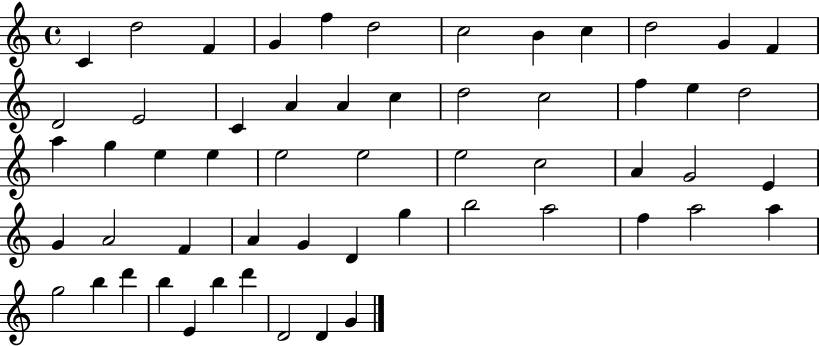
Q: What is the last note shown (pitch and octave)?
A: G4